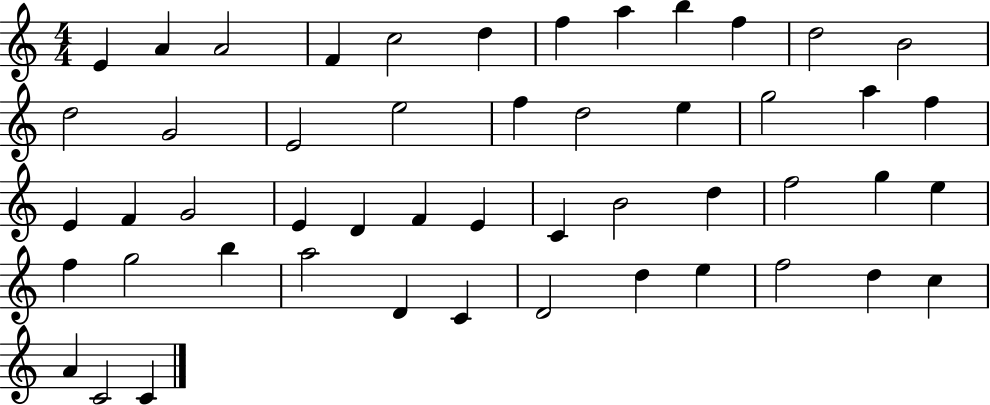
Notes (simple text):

E4/q A4/q A4/h F4/q C5/h D5/q F5/q A5/q B5/q F5/q D5/h B4/h D5/h G4/h E4/h E5/h F5/q D5/h E5/q G5/h A5/q F5/q E4/q F4/q G4/h E4/q D4/q F4/q E4/q C4/q B4/h D5/q F5/h G5/q E5/q F5/q G5/h B5/q A5/h D4/q C4/q D4/h D5/q E5/q F5/h D5/q C5/q A4/q C4/h C4/q